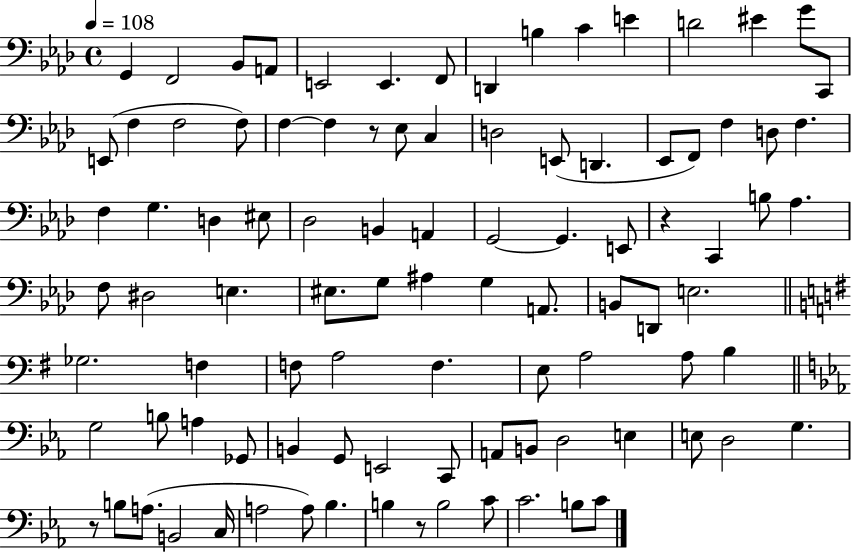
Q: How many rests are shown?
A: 4